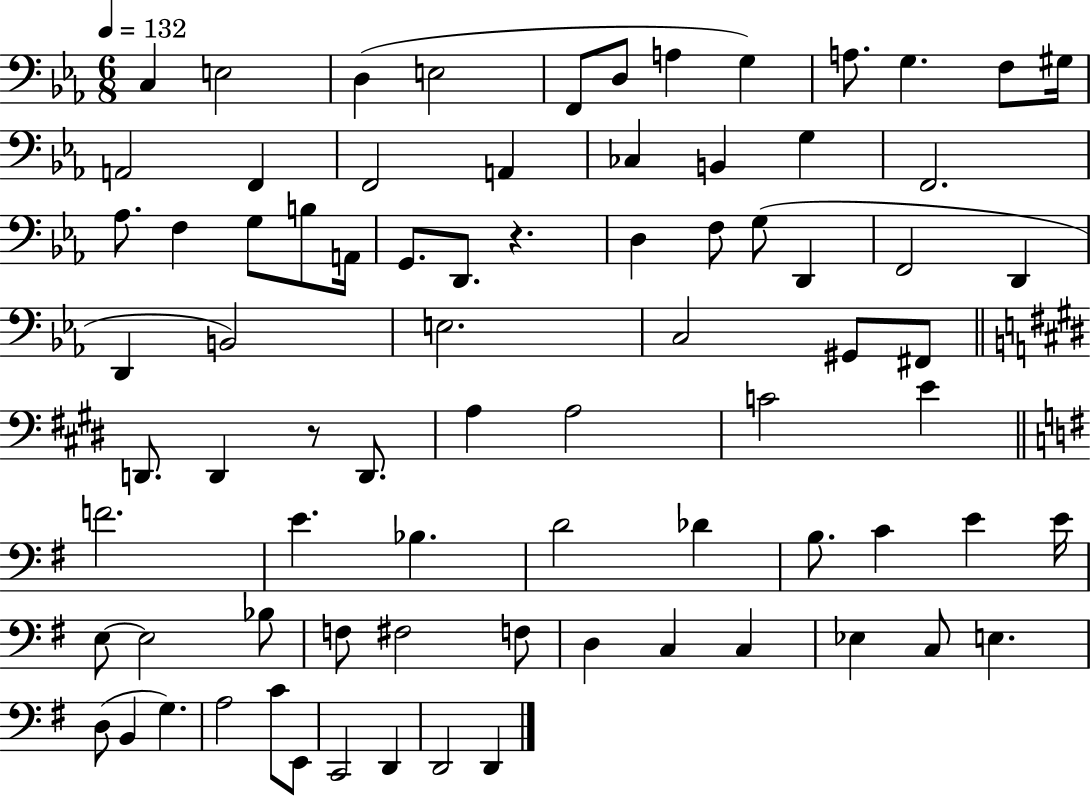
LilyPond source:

{
  \clef bass
  \numericTimeSignature
  \time 6/8
  \key ees \major
  \tempo 4 = 132
  c4 e2 | d4( e2 | f,8 d8 a4 g4) | a8. g4. f8 gis16 | \break a,2 f,4 | f,2 a,4 | ces4 b,4 g4 | f,2. | \break aes8. f4 g8 b8 a,16 | g,8. d,8. r4. | d4 f8 g8( d,4 | f,2 d,4 | \break d,4 b,2) | e2. | c2 gis,8 fis,8 | \bar "||" \break \key e \major d,8. d,4 r8 d,8. | a4 a2 | c'2 e'4 | \bar "||" \break \key e \minor f'2. | e'4. bes4. | d'2 des'4 | b8. c'4 e'4 e'16 | \break e8~ e2 bes8 | f8 fis2 f8 | d4 c4 c4 | ees4 c8 e4. | \break d8( b,4 g4.) | a2 c'8 e,8 | c,2 d,4 | d,2 d,4 | \break \bar "|."
}